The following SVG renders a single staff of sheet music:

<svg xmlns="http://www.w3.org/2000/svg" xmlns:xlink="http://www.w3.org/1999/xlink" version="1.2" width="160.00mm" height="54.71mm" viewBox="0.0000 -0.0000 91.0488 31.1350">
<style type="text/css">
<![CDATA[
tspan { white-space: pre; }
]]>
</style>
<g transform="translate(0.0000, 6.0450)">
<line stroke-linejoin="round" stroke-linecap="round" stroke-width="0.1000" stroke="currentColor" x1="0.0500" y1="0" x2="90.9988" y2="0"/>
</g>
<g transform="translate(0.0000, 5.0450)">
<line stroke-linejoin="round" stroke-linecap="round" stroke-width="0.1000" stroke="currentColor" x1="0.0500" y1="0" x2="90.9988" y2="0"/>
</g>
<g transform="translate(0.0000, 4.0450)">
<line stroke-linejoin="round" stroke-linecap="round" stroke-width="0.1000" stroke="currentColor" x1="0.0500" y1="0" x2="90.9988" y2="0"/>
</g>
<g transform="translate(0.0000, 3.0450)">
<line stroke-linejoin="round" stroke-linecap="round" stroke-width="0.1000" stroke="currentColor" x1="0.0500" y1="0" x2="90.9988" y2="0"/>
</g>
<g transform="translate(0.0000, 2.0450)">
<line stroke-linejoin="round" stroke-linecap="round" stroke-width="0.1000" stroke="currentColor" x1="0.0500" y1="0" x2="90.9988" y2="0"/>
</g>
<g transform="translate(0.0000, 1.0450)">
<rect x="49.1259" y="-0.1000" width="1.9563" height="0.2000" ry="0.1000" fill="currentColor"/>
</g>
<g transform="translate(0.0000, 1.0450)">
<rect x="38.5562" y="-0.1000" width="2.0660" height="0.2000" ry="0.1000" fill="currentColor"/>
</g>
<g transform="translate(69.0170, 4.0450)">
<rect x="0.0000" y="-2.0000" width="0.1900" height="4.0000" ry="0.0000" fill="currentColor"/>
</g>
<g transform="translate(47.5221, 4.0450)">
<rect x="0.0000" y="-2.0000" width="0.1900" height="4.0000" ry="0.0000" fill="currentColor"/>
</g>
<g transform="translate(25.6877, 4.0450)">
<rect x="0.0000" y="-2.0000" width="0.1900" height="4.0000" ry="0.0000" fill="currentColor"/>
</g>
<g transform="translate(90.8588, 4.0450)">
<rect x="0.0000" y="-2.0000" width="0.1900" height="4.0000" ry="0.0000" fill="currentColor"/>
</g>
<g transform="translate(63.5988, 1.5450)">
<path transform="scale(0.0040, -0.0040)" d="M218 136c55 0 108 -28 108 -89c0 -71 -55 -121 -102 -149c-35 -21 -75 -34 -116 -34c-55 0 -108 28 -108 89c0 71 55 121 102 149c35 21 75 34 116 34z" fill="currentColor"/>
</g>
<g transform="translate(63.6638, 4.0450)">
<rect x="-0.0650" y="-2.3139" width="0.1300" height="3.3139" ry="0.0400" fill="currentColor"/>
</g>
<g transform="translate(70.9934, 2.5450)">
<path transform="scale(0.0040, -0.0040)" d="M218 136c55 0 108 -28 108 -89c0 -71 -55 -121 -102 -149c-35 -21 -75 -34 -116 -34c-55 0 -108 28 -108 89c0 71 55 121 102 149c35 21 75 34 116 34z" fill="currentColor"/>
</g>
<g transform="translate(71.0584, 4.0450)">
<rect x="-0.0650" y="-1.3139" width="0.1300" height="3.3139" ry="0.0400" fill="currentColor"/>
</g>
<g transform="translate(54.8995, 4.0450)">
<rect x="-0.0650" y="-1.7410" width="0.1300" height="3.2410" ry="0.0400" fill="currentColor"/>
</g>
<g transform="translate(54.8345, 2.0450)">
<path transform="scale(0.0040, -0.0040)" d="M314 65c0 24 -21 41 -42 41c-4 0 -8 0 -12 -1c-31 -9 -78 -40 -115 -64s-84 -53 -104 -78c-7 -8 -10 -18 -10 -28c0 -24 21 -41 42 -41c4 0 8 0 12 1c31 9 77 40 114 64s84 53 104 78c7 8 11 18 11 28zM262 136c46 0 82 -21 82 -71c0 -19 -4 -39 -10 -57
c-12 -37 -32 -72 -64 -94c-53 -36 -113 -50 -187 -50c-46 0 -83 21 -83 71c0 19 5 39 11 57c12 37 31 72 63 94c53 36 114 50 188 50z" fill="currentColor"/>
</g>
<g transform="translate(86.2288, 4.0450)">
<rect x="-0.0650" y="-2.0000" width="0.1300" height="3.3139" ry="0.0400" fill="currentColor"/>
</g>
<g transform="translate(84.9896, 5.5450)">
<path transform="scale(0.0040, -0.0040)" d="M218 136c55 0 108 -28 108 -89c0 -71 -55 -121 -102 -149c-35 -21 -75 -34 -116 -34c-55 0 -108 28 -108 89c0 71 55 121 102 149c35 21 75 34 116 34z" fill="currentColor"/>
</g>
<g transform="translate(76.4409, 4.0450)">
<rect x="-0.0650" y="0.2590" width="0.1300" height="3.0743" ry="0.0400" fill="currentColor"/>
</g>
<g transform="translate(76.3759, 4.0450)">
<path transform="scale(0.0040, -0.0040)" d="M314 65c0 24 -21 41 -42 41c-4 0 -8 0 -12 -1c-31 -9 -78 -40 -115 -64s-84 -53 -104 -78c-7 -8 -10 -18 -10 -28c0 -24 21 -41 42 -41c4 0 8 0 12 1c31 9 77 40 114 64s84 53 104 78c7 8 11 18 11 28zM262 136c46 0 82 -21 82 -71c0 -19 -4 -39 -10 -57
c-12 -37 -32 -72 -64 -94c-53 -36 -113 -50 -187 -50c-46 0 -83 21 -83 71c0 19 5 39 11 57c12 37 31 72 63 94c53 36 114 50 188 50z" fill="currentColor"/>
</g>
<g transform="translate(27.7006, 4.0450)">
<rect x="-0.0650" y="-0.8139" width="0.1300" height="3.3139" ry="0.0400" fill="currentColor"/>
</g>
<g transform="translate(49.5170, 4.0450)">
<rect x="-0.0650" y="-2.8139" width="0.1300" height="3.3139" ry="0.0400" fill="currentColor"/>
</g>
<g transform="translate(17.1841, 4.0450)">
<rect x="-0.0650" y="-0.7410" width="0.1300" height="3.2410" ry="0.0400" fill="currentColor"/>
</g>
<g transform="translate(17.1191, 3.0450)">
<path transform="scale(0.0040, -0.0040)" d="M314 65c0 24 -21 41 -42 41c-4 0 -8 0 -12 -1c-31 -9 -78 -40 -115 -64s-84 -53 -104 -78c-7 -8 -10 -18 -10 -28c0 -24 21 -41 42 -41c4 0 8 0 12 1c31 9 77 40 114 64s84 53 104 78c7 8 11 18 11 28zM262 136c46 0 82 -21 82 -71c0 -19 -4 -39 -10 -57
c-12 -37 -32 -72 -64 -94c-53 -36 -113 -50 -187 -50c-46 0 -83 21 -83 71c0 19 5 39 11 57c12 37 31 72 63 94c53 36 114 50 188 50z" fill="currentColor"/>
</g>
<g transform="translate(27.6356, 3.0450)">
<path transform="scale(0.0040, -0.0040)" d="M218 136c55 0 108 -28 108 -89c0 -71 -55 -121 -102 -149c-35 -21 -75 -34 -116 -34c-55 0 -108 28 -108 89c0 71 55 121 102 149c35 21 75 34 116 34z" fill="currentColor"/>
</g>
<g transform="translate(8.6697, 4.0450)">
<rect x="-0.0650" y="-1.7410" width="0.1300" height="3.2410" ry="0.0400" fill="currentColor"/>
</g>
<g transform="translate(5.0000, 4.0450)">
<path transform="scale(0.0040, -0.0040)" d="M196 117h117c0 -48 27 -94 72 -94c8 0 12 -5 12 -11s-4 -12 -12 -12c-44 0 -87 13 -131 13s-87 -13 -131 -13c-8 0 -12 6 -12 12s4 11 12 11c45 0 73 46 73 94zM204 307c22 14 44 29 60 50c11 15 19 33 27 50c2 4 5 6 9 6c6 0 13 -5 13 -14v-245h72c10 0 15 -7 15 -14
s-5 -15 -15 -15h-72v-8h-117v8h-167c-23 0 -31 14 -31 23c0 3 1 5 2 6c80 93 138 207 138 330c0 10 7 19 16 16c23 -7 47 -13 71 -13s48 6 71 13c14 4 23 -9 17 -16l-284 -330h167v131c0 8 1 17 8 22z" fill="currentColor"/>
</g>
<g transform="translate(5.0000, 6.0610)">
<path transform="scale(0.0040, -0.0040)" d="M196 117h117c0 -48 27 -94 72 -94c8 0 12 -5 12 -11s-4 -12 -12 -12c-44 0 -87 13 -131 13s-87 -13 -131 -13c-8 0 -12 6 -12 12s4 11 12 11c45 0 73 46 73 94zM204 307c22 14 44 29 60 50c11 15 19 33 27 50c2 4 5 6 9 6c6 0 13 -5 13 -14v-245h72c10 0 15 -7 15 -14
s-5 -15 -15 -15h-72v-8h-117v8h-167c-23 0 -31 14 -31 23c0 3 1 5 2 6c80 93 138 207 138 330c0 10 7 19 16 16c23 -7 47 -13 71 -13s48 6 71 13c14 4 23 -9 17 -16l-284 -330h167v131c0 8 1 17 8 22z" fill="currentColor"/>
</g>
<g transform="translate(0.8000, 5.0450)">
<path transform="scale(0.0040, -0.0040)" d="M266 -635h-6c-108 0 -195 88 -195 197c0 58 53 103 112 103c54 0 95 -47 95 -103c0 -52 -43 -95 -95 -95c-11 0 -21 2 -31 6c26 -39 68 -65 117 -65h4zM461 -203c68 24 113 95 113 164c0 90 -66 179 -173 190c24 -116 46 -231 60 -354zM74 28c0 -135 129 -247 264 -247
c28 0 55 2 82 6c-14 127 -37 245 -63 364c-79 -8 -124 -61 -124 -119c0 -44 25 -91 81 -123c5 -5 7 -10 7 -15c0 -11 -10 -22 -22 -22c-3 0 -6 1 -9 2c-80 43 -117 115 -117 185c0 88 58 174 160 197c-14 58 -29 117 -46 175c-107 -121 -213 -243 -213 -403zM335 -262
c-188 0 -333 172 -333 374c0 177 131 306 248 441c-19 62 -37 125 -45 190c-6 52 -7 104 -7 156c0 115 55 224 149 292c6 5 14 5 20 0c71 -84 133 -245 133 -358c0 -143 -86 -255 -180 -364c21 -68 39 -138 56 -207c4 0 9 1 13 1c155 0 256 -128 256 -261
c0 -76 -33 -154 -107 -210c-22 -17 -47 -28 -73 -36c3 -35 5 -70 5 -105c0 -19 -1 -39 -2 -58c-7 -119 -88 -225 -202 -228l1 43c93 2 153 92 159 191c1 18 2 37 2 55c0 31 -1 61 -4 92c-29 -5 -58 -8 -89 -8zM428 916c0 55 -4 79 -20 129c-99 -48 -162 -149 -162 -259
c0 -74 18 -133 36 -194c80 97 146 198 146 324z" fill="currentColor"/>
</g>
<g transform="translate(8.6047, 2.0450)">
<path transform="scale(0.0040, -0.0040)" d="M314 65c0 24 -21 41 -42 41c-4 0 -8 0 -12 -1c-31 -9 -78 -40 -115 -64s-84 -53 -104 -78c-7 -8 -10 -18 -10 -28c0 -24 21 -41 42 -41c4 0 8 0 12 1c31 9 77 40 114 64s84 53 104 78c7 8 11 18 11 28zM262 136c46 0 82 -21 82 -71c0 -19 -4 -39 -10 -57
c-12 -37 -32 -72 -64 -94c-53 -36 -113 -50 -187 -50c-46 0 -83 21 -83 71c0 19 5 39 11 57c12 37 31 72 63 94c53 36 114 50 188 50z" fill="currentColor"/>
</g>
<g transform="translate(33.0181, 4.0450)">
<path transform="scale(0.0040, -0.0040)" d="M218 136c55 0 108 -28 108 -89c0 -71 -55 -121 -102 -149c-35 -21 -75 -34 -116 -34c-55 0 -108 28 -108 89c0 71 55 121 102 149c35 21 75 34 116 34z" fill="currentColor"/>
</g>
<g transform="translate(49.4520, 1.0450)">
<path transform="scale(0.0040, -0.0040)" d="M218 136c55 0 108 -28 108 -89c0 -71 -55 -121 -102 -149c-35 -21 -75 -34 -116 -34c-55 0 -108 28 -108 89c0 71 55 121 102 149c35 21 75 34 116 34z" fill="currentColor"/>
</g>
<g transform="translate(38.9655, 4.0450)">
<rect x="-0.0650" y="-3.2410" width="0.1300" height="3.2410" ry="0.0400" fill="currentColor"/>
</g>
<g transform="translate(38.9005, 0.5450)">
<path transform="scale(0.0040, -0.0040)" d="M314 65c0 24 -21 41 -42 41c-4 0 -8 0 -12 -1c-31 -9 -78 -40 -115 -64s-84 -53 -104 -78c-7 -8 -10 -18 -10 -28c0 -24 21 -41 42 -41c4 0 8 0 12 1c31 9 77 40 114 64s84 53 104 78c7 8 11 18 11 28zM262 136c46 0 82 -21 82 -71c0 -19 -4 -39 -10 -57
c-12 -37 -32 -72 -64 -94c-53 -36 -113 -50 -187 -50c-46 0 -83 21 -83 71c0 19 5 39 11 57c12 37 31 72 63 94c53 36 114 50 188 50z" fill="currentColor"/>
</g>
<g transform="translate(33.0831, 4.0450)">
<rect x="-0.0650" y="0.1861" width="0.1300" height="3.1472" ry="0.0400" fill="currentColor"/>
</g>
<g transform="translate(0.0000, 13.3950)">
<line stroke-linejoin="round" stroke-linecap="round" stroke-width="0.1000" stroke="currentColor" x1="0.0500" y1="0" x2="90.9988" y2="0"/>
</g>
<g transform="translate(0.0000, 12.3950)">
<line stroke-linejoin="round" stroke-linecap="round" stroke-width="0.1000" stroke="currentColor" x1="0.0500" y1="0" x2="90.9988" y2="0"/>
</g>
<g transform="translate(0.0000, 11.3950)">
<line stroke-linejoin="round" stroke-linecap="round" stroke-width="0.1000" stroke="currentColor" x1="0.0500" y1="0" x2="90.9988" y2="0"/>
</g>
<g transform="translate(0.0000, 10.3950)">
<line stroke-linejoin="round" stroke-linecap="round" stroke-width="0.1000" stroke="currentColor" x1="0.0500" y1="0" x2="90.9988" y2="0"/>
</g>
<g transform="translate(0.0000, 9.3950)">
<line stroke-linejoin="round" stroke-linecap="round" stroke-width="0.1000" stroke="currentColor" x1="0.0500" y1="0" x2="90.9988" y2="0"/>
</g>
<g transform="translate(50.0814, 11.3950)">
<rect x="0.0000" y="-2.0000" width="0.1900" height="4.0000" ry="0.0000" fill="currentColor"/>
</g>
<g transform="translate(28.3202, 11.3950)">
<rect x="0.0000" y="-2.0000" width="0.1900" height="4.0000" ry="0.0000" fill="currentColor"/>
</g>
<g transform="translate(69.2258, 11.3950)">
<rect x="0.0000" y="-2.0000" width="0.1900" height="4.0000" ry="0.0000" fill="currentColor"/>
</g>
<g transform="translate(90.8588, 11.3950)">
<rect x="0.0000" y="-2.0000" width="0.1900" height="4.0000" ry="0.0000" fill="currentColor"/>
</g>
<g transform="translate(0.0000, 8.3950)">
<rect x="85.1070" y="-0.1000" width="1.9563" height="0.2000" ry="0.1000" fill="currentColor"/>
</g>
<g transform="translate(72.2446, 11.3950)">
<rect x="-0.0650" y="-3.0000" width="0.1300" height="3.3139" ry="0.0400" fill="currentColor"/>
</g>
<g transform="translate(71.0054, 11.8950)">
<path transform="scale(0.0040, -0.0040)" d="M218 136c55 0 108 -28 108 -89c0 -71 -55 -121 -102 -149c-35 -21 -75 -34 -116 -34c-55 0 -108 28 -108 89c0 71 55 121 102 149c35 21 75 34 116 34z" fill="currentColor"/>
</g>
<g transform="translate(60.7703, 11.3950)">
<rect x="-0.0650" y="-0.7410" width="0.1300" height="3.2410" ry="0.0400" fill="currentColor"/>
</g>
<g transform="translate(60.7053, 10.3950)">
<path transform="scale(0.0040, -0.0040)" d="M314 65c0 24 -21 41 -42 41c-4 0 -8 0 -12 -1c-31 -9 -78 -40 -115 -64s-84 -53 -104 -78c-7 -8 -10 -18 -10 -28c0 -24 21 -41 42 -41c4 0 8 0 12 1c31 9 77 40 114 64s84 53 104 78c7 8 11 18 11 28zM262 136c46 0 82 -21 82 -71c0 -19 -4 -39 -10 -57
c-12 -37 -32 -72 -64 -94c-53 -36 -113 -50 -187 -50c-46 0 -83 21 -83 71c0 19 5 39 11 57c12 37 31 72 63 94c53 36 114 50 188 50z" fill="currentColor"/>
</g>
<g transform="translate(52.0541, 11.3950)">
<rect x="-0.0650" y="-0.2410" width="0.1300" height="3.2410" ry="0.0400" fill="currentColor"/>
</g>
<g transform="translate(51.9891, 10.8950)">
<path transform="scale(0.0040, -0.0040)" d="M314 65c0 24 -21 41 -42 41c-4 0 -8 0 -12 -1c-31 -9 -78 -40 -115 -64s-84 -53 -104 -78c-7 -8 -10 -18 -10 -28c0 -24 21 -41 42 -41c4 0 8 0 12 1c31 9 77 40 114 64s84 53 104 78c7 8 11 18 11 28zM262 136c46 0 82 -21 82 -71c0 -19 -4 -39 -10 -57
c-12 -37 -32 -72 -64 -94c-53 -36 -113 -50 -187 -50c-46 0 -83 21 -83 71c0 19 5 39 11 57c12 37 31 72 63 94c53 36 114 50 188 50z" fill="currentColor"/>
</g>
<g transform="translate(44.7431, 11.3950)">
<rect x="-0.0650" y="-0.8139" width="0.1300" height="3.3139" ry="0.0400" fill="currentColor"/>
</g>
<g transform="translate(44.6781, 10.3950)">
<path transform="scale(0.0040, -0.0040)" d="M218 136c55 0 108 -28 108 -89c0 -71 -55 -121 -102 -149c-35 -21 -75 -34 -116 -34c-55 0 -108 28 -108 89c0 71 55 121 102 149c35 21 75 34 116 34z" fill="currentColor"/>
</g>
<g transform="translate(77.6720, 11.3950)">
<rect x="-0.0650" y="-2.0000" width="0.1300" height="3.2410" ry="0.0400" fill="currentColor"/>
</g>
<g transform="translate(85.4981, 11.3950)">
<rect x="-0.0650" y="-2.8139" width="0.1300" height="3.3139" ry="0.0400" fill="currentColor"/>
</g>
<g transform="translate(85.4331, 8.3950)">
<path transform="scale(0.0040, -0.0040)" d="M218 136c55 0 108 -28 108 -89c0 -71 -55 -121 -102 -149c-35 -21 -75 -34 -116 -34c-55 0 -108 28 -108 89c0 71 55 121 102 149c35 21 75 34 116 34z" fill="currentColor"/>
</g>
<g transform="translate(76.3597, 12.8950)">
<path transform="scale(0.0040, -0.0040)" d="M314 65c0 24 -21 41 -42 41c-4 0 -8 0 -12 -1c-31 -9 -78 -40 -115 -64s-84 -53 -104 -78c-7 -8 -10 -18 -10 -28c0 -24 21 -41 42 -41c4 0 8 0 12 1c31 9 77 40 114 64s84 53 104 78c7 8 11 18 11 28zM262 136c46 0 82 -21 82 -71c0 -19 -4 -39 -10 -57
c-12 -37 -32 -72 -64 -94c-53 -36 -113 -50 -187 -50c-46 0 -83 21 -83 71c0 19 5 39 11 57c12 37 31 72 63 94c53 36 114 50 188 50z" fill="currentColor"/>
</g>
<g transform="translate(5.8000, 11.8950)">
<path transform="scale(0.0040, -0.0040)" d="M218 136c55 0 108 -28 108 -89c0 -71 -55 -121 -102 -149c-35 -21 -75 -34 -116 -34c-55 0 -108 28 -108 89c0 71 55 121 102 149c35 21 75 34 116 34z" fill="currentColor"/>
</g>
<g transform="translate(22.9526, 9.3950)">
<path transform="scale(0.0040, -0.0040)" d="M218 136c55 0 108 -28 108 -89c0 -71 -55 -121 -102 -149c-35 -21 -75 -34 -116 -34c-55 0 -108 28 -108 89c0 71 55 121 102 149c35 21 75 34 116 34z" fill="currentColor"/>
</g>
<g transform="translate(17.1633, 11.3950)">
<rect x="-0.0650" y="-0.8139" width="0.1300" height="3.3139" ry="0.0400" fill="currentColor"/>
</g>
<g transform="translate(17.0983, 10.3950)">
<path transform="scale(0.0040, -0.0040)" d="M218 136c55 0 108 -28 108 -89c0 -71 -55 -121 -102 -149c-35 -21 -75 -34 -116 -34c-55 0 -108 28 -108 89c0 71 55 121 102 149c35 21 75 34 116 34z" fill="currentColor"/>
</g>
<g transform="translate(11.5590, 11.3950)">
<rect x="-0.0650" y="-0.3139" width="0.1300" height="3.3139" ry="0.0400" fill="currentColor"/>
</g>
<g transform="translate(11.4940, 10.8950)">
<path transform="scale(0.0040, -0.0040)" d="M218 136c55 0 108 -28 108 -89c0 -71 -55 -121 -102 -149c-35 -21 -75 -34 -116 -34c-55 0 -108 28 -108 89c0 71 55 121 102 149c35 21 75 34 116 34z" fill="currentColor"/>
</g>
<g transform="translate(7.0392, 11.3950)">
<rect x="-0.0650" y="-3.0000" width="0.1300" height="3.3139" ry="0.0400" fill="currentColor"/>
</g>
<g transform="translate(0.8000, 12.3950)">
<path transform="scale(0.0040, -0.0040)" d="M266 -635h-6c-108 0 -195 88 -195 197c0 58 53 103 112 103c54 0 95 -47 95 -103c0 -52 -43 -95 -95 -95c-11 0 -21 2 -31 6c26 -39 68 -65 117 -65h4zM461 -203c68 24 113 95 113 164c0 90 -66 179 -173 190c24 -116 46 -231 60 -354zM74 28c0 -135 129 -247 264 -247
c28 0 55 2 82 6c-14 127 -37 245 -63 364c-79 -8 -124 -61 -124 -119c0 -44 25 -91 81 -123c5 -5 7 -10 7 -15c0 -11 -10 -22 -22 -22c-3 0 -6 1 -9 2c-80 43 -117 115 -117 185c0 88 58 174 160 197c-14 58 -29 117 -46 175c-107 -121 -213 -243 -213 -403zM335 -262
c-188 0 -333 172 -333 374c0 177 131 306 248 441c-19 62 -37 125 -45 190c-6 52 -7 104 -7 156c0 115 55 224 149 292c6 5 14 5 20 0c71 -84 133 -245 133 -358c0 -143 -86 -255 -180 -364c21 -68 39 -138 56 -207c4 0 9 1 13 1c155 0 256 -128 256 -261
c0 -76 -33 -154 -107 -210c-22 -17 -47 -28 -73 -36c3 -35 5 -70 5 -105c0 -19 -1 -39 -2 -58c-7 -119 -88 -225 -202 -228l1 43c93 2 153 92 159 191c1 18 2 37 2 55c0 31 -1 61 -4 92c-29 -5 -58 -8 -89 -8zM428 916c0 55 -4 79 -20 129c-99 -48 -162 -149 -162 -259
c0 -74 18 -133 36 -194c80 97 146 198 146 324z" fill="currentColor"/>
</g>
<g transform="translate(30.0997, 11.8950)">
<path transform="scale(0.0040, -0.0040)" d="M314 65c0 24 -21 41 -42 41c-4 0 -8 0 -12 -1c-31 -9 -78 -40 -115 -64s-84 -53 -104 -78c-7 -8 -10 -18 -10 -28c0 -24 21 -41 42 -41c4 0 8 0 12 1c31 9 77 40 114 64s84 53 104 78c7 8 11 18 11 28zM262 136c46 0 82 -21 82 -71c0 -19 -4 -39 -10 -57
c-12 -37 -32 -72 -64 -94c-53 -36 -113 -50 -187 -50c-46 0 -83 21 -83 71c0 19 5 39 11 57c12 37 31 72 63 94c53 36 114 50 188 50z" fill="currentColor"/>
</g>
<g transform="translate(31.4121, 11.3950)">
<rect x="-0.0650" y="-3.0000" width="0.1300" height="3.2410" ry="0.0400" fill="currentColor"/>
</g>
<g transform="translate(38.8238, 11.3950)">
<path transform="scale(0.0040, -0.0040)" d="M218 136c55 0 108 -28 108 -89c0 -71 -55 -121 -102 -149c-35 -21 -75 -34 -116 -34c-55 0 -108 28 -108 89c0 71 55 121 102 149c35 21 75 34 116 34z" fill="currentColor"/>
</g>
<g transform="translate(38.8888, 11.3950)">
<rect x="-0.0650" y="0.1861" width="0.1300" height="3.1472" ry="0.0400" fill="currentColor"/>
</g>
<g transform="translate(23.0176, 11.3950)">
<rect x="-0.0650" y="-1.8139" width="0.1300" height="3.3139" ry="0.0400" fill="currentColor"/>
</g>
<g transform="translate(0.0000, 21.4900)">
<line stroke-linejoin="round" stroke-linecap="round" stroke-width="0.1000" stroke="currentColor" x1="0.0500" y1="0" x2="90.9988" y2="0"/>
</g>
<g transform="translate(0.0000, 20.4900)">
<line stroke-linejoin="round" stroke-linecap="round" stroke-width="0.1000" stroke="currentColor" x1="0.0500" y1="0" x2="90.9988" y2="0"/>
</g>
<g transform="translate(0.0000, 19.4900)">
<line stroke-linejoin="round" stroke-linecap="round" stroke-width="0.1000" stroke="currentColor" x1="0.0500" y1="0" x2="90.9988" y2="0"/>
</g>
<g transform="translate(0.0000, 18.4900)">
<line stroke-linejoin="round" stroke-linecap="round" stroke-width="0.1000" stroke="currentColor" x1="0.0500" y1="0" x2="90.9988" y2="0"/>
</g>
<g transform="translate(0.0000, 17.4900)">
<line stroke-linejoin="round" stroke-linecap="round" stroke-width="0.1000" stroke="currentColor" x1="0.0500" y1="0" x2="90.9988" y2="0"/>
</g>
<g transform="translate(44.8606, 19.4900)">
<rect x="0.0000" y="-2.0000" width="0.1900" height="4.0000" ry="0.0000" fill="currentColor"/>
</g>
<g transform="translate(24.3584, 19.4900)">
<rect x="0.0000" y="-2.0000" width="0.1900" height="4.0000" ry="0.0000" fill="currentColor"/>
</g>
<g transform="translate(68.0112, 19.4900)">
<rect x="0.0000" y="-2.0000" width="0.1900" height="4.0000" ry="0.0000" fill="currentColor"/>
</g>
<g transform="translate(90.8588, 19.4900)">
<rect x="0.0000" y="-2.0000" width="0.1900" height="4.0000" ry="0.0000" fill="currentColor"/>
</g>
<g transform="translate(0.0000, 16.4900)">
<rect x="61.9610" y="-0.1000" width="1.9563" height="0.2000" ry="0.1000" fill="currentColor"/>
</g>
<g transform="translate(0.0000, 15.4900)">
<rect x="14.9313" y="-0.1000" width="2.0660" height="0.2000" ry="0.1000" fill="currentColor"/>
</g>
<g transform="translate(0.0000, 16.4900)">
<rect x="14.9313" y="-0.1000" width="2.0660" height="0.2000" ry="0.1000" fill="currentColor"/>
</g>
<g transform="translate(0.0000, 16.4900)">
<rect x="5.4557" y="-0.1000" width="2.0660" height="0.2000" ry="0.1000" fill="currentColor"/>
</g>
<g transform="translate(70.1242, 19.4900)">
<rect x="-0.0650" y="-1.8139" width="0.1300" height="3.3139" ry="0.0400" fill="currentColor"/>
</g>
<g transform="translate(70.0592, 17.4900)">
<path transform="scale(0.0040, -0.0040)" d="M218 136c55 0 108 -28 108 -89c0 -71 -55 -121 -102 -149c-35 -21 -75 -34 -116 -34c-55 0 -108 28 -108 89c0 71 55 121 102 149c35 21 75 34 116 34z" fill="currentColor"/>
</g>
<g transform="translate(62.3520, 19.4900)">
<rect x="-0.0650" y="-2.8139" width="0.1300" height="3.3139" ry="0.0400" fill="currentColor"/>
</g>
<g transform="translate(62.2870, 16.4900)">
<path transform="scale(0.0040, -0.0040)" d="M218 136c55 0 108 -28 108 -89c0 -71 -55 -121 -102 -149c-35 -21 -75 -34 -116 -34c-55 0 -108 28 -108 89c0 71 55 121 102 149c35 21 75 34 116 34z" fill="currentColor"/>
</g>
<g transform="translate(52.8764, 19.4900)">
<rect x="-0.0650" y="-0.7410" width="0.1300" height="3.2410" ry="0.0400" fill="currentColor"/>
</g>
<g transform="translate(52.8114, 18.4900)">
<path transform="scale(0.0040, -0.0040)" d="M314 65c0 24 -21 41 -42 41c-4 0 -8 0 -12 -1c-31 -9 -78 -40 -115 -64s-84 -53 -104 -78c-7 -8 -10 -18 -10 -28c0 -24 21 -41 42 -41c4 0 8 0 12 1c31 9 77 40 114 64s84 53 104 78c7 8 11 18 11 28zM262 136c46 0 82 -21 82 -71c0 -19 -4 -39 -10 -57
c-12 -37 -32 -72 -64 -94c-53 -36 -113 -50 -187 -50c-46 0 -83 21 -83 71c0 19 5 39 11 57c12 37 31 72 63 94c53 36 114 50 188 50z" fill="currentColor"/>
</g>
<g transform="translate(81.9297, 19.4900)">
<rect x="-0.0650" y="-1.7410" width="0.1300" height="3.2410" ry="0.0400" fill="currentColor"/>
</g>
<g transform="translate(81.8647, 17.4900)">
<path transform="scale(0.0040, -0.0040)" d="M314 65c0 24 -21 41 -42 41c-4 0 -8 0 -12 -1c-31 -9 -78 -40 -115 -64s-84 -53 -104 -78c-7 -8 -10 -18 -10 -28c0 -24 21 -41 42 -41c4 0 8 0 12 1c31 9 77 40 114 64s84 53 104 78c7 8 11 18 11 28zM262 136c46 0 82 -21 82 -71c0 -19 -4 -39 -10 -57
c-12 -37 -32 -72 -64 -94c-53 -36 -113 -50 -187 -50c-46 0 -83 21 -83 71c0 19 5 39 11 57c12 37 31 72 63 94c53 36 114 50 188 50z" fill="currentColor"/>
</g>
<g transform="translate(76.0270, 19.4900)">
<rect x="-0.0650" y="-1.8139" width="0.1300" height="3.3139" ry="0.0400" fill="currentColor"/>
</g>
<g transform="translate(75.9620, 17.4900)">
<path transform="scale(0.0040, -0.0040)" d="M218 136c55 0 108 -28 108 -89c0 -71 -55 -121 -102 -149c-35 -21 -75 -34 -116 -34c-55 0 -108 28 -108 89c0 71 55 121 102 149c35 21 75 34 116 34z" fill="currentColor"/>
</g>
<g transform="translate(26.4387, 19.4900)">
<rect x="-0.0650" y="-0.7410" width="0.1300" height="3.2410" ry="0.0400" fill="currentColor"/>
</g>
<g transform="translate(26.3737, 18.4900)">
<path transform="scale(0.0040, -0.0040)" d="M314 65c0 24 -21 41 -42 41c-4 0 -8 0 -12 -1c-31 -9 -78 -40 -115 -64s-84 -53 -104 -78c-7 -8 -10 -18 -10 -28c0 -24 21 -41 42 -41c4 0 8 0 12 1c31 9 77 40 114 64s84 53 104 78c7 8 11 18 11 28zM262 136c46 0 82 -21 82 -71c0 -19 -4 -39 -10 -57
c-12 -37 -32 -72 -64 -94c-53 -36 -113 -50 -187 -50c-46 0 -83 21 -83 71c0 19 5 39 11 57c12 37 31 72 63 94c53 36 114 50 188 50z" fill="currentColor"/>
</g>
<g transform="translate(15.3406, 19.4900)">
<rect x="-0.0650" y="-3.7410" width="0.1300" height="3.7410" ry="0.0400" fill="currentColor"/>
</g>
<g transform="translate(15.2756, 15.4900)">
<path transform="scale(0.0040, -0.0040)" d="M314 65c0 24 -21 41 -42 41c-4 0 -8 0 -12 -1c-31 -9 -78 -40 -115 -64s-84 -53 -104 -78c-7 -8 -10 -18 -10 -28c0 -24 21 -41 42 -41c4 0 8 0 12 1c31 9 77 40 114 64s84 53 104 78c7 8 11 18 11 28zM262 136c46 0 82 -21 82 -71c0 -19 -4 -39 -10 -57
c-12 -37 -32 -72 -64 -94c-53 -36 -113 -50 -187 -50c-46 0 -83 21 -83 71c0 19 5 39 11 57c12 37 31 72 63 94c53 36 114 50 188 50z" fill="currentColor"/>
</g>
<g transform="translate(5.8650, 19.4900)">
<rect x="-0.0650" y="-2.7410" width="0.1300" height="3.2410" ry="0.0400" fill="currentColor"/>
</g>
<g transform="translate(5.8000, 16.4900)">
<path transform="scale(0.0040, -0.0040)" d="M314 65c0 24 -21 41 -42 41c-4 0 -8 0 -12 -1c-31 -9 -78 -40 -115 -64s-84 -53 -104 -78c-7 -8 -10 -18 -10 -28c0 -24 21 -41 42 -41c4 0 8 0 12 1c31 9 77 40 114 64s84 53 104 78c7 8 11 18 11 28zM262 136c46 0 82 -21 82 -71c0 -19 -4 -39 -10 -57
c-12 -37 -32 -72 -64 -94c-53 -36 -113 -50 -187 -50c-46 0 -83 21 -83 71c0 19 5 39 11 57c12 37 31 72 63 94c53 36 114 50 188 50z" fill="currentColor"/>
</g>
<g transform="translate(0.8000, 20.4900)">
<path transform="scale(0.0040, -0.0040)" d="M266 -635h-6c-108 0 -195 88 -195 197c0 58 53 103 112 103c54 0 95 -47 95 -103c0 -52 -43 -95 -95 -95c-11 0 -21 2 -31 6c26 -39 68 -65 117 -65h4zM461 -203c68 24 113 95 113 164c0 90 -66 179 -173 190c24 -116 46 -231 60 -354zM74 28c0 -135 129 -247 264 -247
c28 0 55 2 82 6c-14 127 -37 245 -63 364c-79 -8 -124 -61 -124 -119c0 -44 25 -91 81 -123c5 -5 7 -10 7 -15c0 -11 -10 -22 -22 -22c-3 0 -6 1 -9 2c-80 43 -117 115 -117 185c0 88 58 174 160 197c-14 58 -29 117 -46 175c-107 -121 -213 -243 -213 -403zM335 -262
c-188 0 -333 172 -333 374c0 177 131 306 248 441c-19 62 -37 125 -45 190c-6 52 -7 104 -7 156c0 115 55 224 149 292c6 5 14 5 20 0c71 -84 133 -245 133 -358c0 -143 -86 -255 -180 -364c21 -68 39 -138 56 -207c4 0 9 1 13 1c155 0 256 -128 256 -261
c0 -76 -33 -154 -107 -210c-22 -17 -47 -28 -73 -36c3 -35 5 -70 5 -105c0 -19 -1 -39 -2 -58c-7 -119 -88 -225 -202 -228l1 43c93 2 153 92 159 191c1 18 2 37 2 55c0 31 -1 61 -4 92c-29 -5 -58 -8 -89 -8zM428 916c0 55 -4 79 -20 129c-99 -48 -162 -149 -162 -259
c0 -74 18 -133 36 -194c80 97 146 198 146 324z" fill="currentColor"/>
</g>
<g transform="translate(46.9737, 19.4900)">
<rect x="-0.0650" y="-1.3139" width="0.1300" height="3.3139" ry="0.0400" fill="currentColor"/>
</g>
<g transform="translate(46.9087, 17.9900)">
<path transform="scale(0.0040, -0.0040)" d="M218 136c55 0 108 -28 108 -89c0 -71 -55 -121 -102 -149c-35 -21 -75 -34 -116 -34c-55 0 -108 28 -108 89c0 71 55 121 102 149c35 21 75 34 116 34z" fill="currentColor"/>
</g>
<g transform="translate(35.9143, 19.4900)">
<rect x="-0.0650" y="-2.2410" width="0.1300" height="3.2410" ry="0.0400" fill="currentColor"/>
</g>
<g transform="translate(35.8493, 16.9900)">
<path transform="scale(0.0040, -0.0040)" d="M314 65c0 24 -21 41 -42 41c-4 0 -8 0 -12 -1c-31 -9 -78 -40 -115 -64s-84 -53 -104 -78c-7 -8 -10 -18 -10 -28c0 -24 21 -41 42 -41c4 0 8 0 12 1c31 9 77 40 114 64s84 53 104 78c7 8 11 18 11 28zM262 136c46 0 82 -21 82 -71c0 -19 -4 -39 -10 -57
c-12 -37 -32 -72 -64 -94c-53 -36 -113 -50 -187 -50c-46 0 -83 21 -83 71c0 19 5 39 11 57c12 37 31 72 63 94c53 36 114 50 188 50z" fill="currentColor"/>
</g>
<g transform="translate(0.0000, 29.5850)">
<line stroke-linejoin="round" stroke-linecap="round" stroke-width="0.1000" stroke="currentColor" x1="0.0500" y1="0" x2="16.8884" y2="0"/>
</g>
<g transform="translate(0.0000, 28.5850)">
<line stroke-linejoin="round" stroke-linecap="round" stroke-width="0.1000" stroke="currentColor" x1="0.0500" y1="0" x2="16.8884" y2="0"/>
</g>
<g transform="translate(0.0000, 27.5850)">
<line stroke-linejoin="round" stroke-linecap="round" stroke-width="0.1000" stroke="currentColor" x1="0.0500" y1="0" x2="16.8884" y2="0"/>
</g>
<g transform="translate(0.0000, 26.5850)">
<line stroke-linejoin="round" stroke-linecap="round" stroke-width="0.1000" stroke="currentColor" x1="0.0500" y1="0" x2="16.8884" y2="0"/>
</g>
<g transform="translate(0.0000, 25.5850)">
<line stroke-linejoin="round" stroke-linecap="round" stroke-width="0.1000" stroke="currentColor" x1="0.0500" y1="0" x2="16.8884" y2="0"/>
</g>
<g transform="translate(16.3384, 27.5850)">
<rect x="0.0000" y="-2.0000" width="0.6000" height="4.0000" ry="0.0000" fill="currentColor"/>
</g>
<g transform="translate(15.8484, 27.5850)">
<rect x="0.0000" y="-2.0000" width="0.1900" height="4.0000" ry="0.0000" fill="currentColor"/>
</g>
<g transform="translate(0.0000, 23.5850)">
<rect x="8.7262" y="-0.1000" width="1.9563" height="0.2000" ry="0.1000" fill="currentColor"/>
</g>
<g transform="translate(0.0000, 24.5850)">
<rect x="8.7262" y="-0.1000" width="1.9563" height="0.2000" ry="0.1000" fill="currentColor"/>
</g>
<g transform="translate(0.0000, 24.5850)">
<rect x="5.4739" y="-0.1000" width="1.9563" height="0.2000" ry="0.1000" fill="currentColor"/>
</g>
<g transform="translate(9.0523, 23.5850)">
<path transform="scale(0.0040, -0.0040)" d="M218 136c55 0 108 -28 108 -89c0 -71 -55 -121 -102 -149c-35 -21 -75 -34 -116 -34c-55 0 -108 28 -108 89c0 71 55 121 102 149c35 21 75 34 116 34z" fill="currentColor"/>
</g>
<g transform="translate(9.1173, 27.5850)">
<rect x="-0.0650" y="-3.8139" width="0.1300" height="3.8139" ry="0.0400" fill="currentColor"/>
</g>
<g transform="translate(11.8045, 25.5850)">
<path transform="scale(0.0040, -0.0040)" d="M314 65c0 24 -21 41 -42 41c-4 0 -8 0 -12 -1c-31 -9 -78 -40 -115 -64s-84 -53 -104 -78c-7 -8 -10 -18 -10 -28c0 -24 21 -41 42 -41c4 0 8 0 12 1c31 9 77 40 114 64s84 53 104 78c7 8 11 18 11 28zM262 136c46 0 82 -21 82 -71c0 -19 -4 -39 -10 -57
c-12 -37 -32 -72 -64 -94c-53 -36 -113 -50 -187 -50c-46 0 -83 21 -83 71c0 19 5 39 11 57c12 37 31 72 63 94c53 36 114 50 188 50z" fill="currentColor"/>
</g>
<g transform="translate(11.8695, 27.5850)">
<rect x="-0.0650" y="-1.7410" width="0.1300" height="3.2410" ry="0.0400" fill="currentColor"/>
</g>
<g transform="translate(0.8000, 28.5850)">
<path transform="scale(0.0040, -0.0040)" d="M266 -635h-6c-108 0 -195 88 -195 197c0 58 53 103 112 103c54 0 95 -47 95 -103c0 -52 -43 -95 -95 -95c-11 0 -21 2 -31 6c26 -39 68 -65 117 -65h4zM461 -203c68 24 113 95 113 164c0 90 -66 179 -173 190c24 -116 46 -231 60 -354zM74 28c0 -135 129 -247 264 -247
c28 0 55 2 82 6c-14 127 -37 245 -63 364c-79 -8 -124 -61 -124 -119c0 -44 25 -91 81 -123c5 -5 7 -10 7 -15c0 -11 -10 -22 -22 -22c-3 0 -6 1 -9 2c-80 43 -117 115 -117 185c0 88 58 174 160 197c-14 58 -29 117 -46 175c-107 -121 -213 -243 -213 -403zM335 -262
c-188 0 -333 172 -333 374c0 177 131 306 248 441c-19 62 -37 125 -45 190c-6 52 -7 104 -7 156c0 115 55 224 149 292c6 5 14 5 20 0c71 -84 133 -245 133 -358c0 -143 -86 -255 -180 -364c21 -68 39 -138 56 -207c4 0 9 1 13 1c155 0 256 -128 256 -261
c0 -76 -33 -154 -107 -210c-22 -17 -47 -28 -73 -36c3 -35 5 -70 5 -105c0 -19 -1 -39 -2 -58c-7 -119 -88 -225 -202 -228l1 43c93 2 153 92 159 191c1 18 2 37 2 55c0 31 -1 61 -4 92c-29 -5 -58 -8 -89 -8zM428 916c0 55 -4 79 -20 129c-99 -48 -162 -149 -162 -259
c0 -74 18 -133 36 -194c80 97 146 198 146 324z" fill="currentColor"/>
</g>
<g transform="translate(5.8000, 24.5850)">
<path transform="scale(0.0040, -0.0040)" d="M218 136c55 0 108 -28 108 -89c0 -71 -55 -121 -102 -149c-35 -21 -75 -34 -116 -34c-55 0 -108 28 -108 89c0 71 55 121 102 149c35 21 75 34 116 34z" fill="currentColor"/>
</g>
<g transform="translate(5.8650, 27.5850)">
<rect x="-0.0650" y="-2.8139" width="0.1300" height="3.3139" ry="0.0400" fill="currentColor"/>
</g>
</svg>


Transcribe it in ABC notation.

X:1
T:
M:4/4
L:1/8
K:C
f4 d4 | d2 B2 b4 | a2 f4 g2 | e2 B4 F2 |
A2 c2 d2 f2 | A4 B2 d2 | c4 d4 | A2 F4 a2 |
a4 c'4 | d4 g4 | e2 d4 a2 | f2 f2 f4 |
a2 c'2 f4 |]